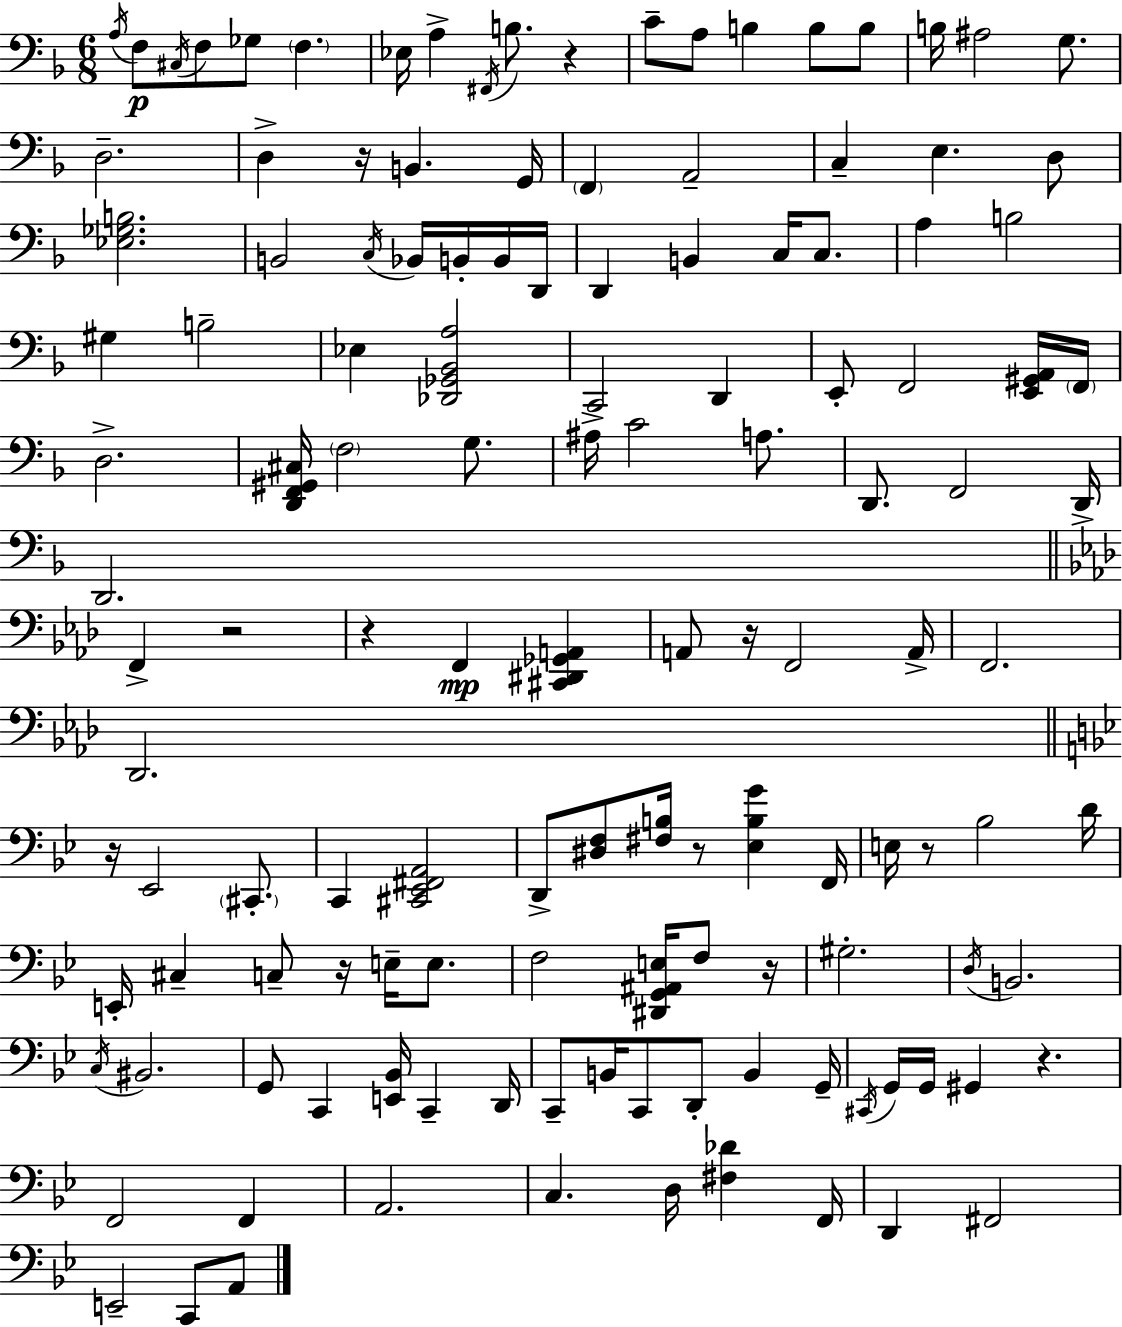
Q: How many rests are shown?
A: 11